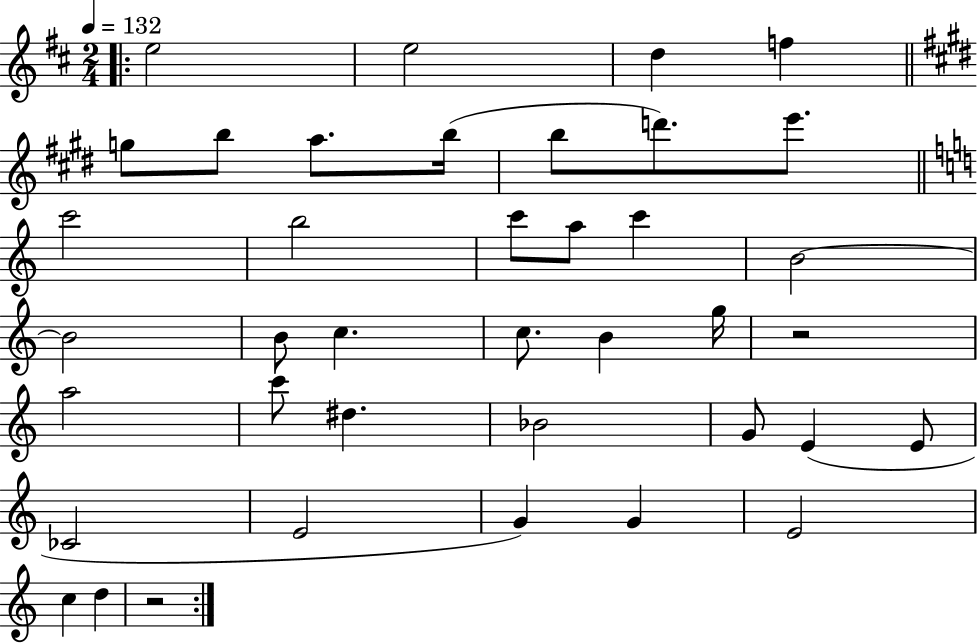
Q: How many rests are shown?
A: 2